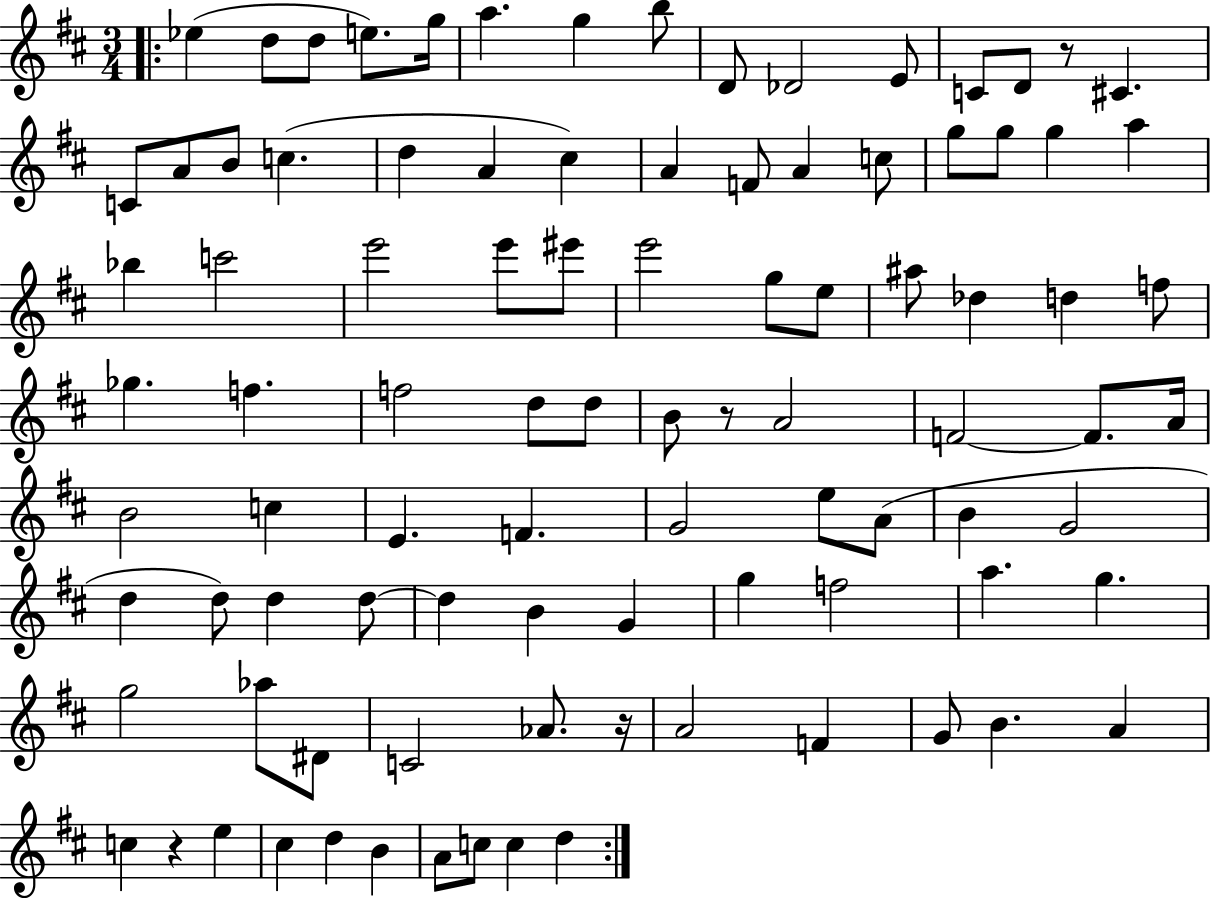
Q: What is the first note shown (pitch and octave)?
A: Eb5